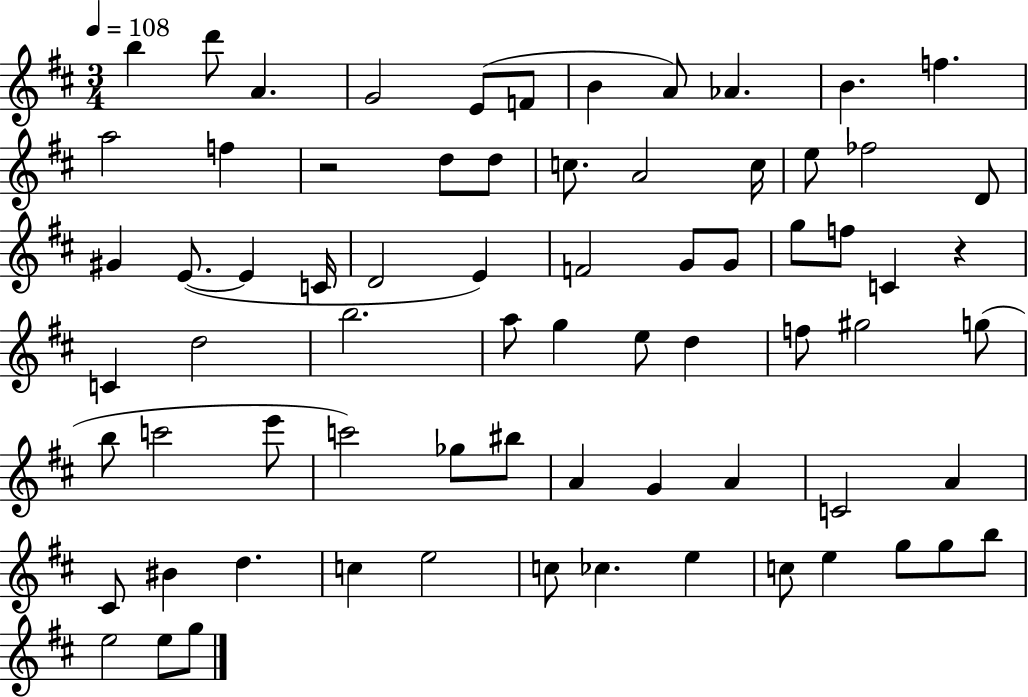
{
  \clef treble
  \numericTimeSignature
  \time 3/4
  \key d \major
  \tempo 4 = 108
  b''4 d'''8 a'4. | g'2 e'8( f'8 | b'4 a'8) aes'4. | b'4. f''4. | \break a''2 f''4 | r2 d''8 d''8 | c''8. a'2 c''16 | e''8 fes''2 d'8 | \break gis'4 e'8.~( e'4 c'16 | d'2 e'4) | f'2 g'8 g'8 | g''8 f''8 c'4 r4 | \break c'4 d''2 | b''2. | a''8 g''4 e''8 d''4 | f''8 gis''2 g''8( | \break b''8 c'''2 e'''8 | c'''2) ges''8 bis''8 | a'4 g'4 a'4 | c'2 a'4 | \break cis'8 bis'4 d''4. | c''4 e''2 | c''8 ces''4. e''4 | c''8 e''4 g''8 g''8 b''8 | \break e''2 e''8 g''8 | \bar "|."
}